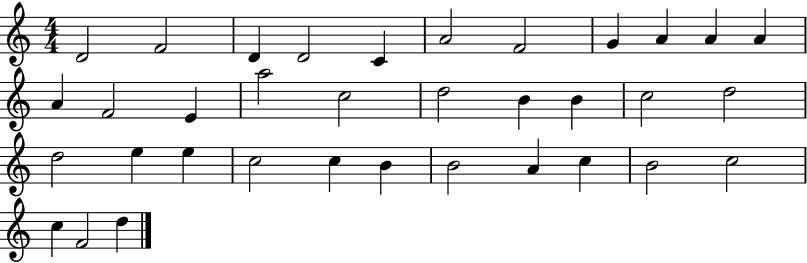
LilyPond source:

{
  \clef treble
  \numericTimeSignature
  \time 4/4
  \key c \major
  d'2 f'2 | d'4 d'2 c'4 | a'2 f'2 | g'4 a'4 a'4 a'4 | \break a'4 f'2 e'4 | a''2 c''2 | d''2 b'4 b'4 | c''2 d''2 | \break d''2 e''4 e''4 | c''2 c''4 b'4 | b'2 a'4 c''4 | b'2 c''2 | \break c''4 f'2 d''4 | \bar "|."
}